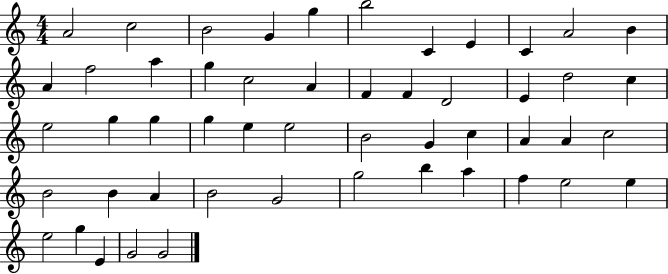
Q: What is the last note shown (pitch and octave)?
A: G4